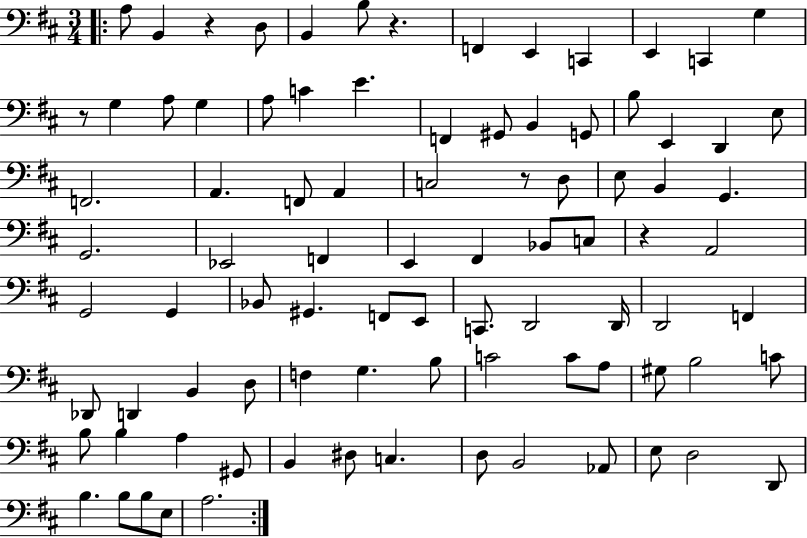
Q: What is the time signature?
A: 3/4